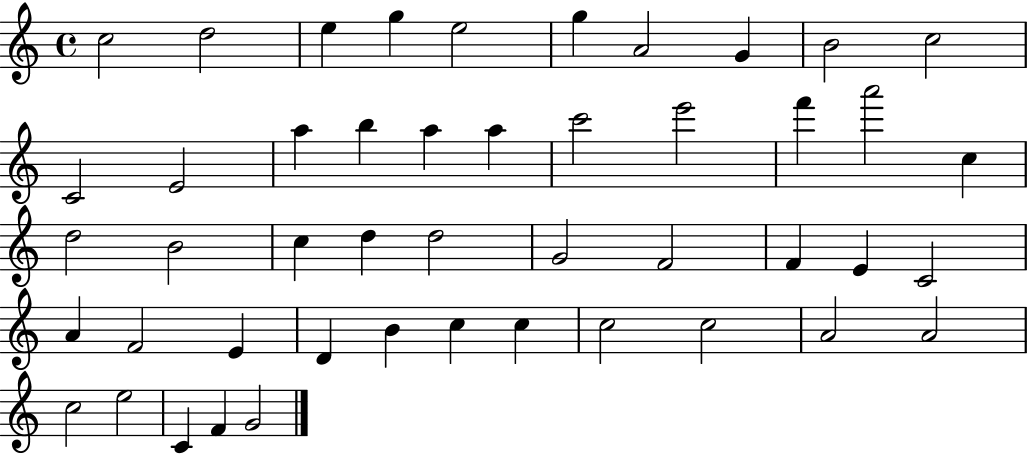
X:1
T:
M:C
L:1/8
K:C
c4 d4 | e2 g2 e4 | g2 A4 G2 | B4 c4 |
C4 E4 | a2 b2 a2 a2 | c'4 e'4 | f'2 a'4 c2 |
d4 B4 | c2 d2 d4 | G4 F4 | F2 E2 C4 |
A2 F4 E2 | D2 B2 c2 c2 | c4 c4 | A4 A4 |
c4 e4 | C2 F2 G4 |]